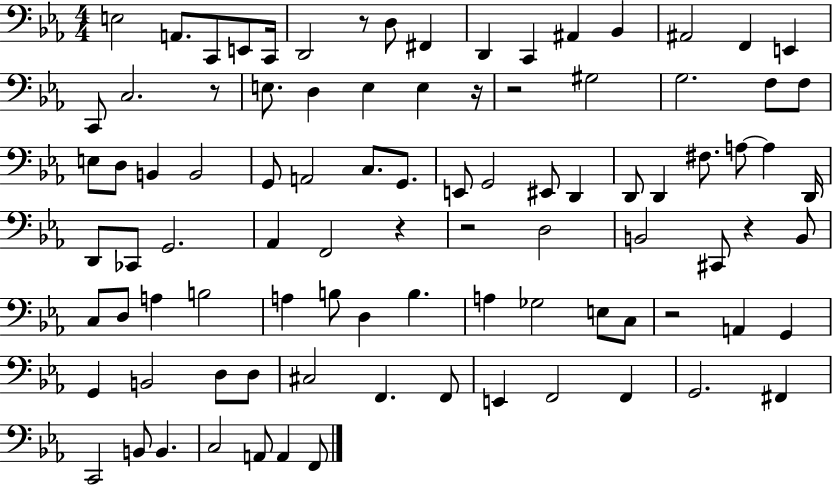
X:1
T:
M:4/4
L:1/8
K:Eb clef=bass
=E,4 =A,,3/2 C,, =E,, C,,/2 | D,,4 z D, ^F,,2 | D,,2 C,,2 ^A,,2 B,,2 | ^A,,4 F,,2 =E,,2 |
C,, C,6 z | =E,3/2 D,2 =E,2 =E,2 z/2 | z4 ^G,4 | G,6 F, F, |
=E, D, =B,,2 =B,,4 | G,, =A,,4 C,3/2 G,,3/2 | =E,, G,,4 ^E,, D,,2 | D,, D,,2 ^F,3/2 =A,- =A,2 D,,/2 |
D,, _C,, G,,6 | A,,2 F,,4 z2 | z4 D,4 | =B,,4 ^C,, z2 =B,, |
C, D, =A,2 =B,4 | =A,2 =B, D,2 =B,3 | =A,2 _G,4 =E, C, | z4 =A,,2 G,,2 |
G,,2 =B,,4 D, D, | ^C,4 F,,3 F,, | =E,,2 F,,4 F,,2 | G,,6 ^F,,2 |
C,,4 =B,, =B,,3 | C,4 =A,, =A,,2 F,, |]